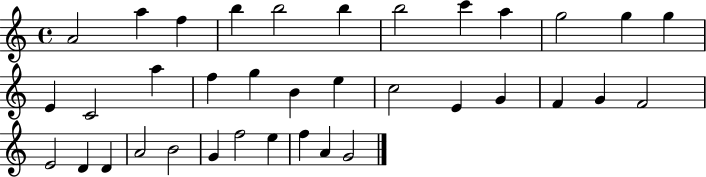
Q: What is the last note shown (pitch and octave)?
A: G4